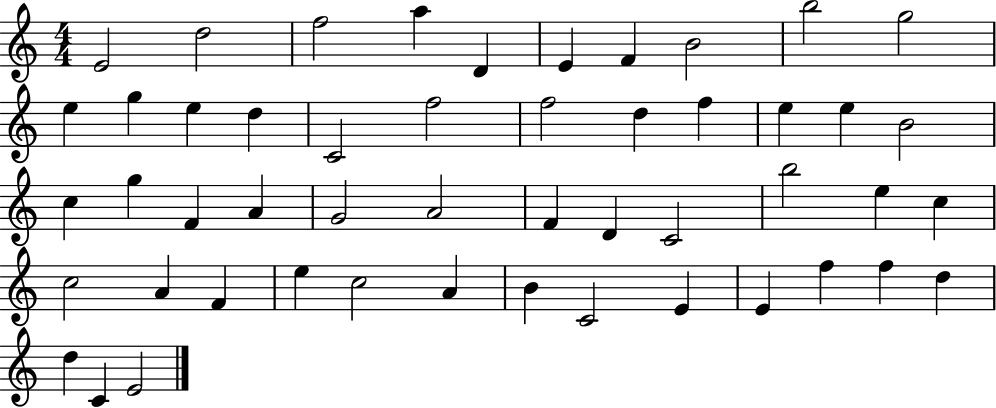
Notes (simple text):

E4/h D5/h F5/h A5/q D4/q E4/q F4/q B4/h B5/h G5/h E5/q G5/q E5/q D5/q C4/h F5/h F5/h D5/q F5/q E5/q E5/q B4/h C5/q G5/q F4/q A4/q G4/h A4/h F4/q D4/q C4/h B5/h E5/q C5/q C5/h A4/q F4/q E5/q C5/h A4/q B4/q C4/h E4/q E4/q F5/q F5/q D5/q D5/q C4/q E4/h